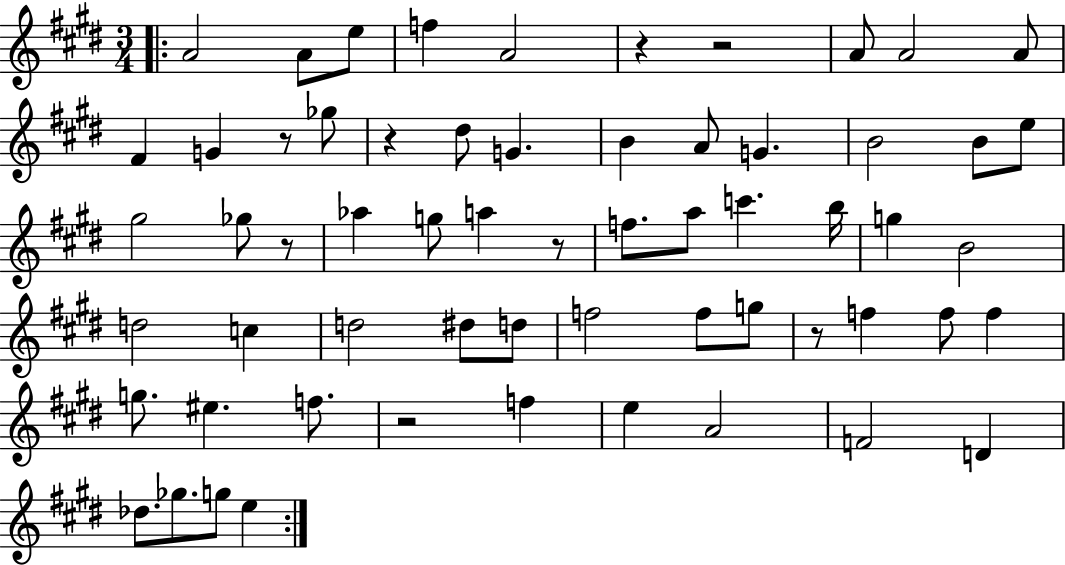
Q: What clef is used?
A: treble